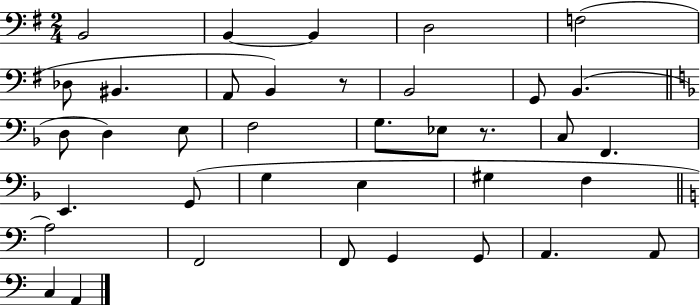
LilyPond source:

{
  \clef bass
  \numericTimeSignature
  \time 2/4
  \key g \major
  b,2 | b,4~ b,4 | d2 | f2( | \break des8 bis,4. | a,8 b,4) r8 | b,2 | g,8 b,4.( | \break \bar "||" \break \key f \major d8 d4) e8 | f2 | g8. ees8 r8. | c8 f,4. | \break e,4. g,8( | g4 e4 | gis4 f4 | \bar "||" \break \key a \minor a2) | f,2 | f,8 g,4 g,8 | a,4. a,8 | \break c4 a,4 | \bar "|."
}